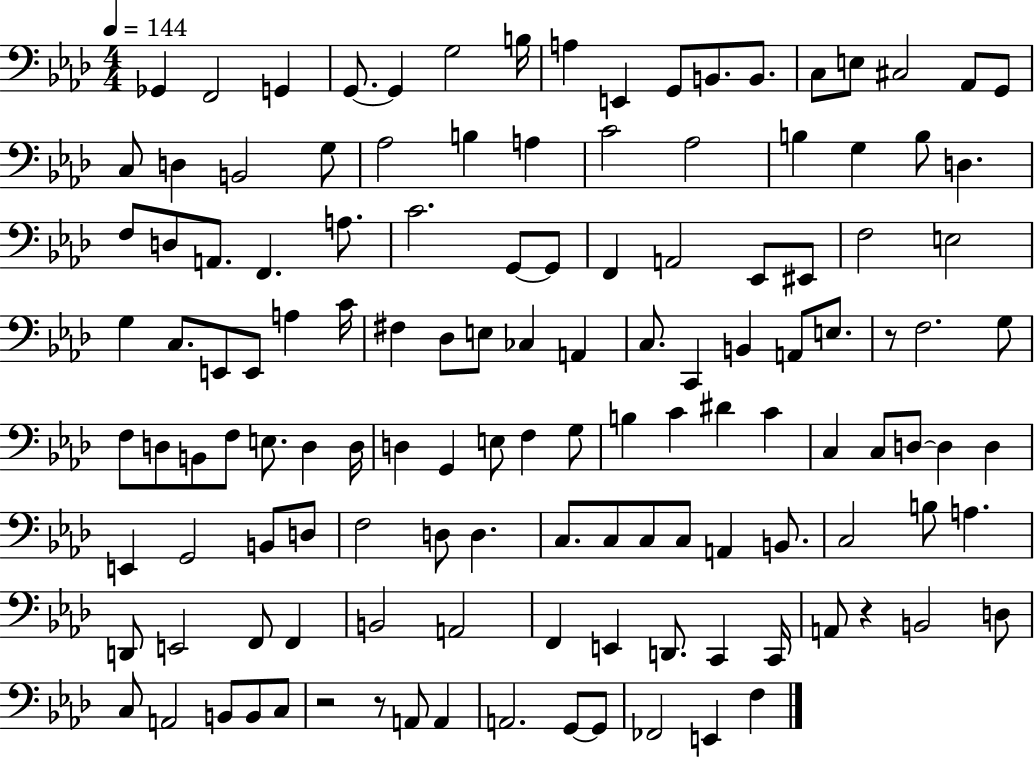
{
  \clef bass
  \numericTimeSignature
  \time 4/4
  \key aes \major
  \tempo 4 = 144
  ges,4 f,2 g,4 | g,8.~ g,4 g2 b16 | a4 e,4 g,8 b,8. b,8. | c8 e8 cis2 aes,8 g,8 | \break c8 d4 b,2 g8 | aes2 b4 a4 | c'2 aes2 | b4 g4 b8 d4. | \break f8 d8 a,8. f,4. a8. | c'2. g,8~ g,8 | f,4 a,2 ees,8 eis,8 | f2 e2 | \break g4 c8. e,8 e,8 a4 c'16 | fis4 des8 e8 ces4 a,4 | c8. c,4 b,4 a,8 e8. | r8 f2. g8 | \break f8 d8 b,8 f8 e8. d4 d16 | d4 g,4 e8 f4 g8 | b4 c'4 dis'4 c'4 | c4 c8 d8~ d4 d4 | \break e,4 g,2 b,8 d8 | f2 d8 d4. | c8. c8 c8 c8 a,4 b,8. | c2 b8 a4. | \break d,8 e,2 f,8 f,4 | b,2 a,2 | f,4 e,4 d,8. c,4 c,16 | a,8 r4 b,2 d8 | \break c8 a,2 b,8 b,8 c8 | r2 r8 a,8 a,4 | a,2. g,8~ g,8 | fes,2 e,4 f4 | \break \bar "|."
}